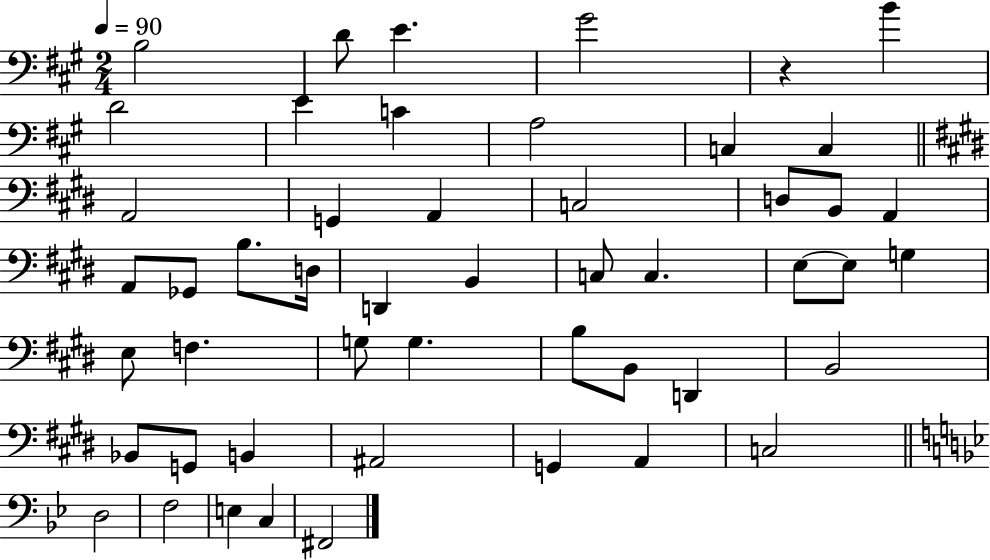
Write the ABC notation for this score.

X:1
T:
M:2/4
L:1/8
Q:1/4=90
K:A clef=bass
B,4 | D E3 | G4 | z2 B2 |
D4 | E2 =C2 | A,4 | =C,2 =C,2 ||
K:E clef=bass
A,,4 | =G,,2 A,,2 | =C,4 | =D, B,, A,,2 |
A,, _G,, B,3/2 =D,/2 | =D,,2 B,,2 | =C, =C,3 | E,- E, =G,2 |
E, =F,3 | =G, =G,3 | B, B,, =D,,2 | B,,4 |
_B,, =G,, =B,,2 | ^A,,4 | =G,,2 A,,2 | =C,4 ||
K:Gm clef=bass
D,4 | F,4 | =E,2 C,2 | ^F,,4 |]